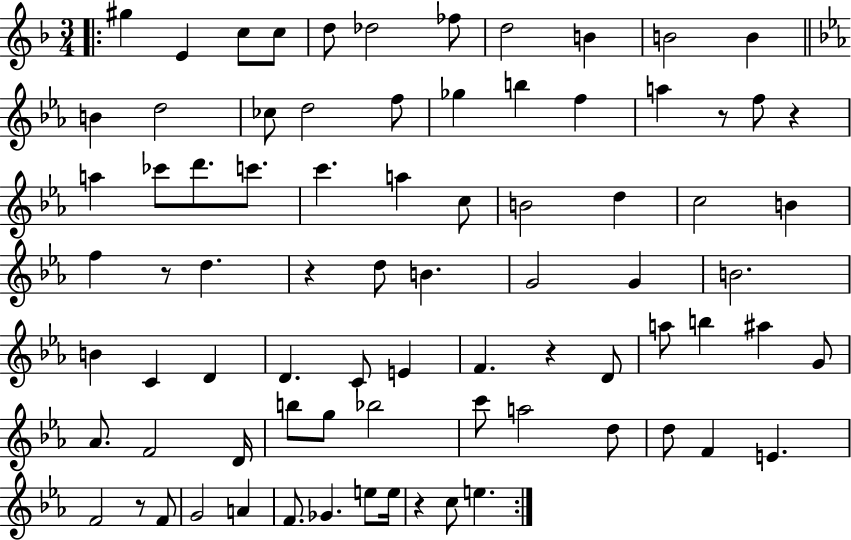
G#5/q E4/q C5/e C5/e D5/e Db5/h Fb5/e D5/h B4/q B4/h B4/q B4/q D5/h Cb5/e D5/h F5/e Gb5/q B5/q F5/q A5/q R/e F5/e R/q A5/q Cb6/e D6/e. C6/e. C6/q. A5/q C5/e B4/h D5/q C5/h B4/q F5/q R/e D5/q. R/q D5/e B4/q. G4/h G4/q B4/h. B4/q C4/q D4/q D4/q. C4/e E4/q F4/q. R/q D4/e A5/e B5/q A#5/q G4/e Ab4/e. F4/h D4/s B5/e G5/e Bb5/h C6/e A5/h D5/e D5/e F4/q E4/q. F4/h R/e F4/e G4/h A4/q F4/e. Gb4/q. E5/e E5/s R/q C5/e E5/q.